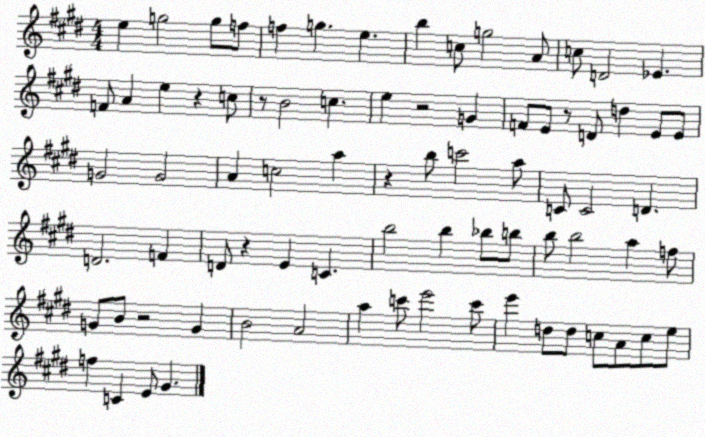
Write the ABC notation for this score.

X:1
T:
M:4/4
L:1/8
K:E
e2 =g4 =g =f | =f2 =g3 e3 | b2 =c =g4 A | =c =D4 _E3 |
=F A2 e2 z2 =c | z B4 =c3 | e2 z4 =G2 | =F E z =D =d2 E E |
=G4 =G4 | A2 =c4 a2 | z2 b =c'4 a | =C =C4 =D3 |
=D6 =F2 | =D z2 E2 =C3 | b4 b2 _b =b | b b4 a2 =f |
=G B z4 =G2 | B4 A4 | a2 =c' e'4 =c' | e'2 =d =d =c A =c e |
=f2 =C2 E G3 |]